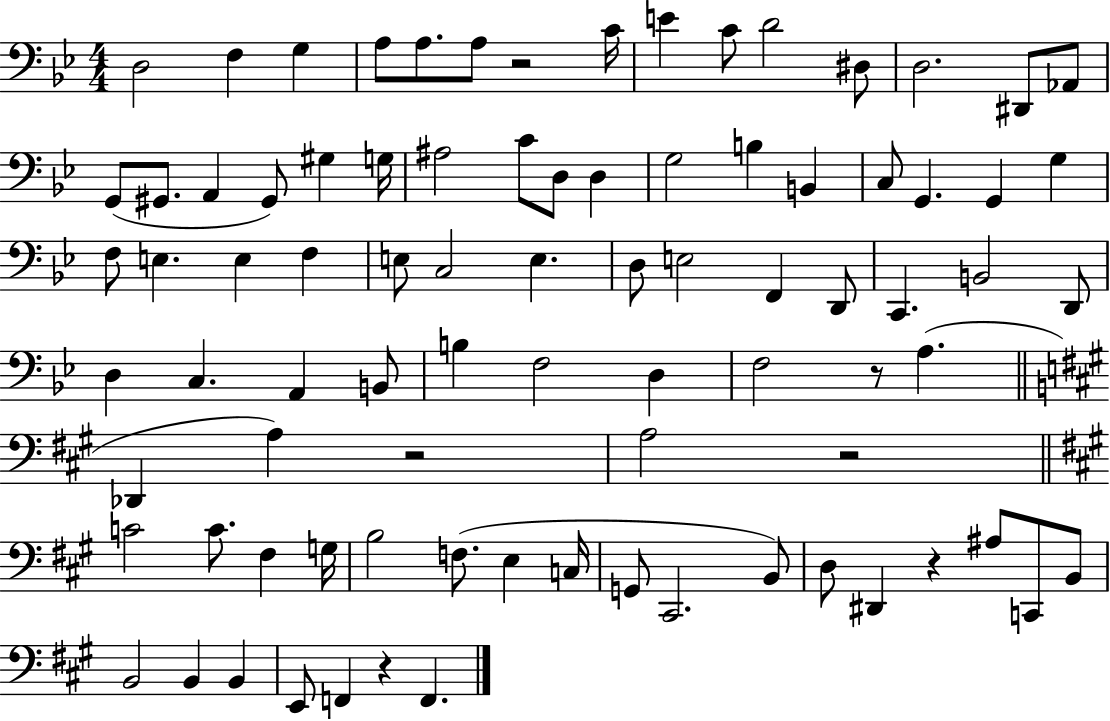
X:1
T:
M:4/4
L:1/8
K:Bb clef=bass
D,4 F,2 G,2 | A, A,3/2 A, z4 C/2 | =E2 C D4 ^D, | D,6 ^D,, _A,, |
(G,, ^G,,3/2 A,,2 ^G,,) ^G,2 =G,/2 | ^A,4 C D, D,2 | G,4 =B,2 =B,,2 | C, G,,3 G,,2 G,2 |
F, =E,3 =E,2 F,2 | =E, C,4 =E,3 | D, =E,4 F,,2 D,, | C,,3 =B,,4 D,, |
D,2 C,3 A,,2 =B,, | =B,2 F,4 D,2 | F,4 z (A,3 ||
K:A clef=bass
_D,,2 A,2) z4 | A,4 z4 ||
K:A clef=bass
=C4 =C3/2 F,2 =G,/2 | B,4 (=F,3/2 E,2 =C,/2 | =G,, C,,6 B,,) | D, ^D,,2 z2 ^A, =C,, B,, |
B,,4 B,,2 B,,2 | E,, =F,,2 z2 =F,,3 |]